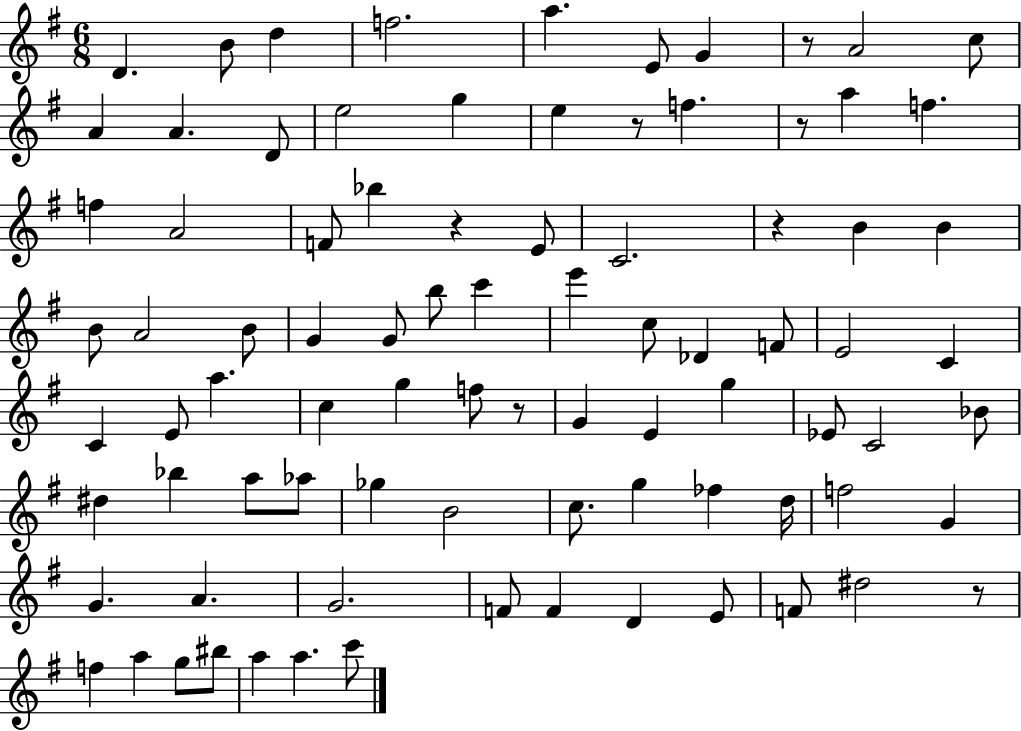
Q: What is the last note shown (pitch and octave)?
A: C6